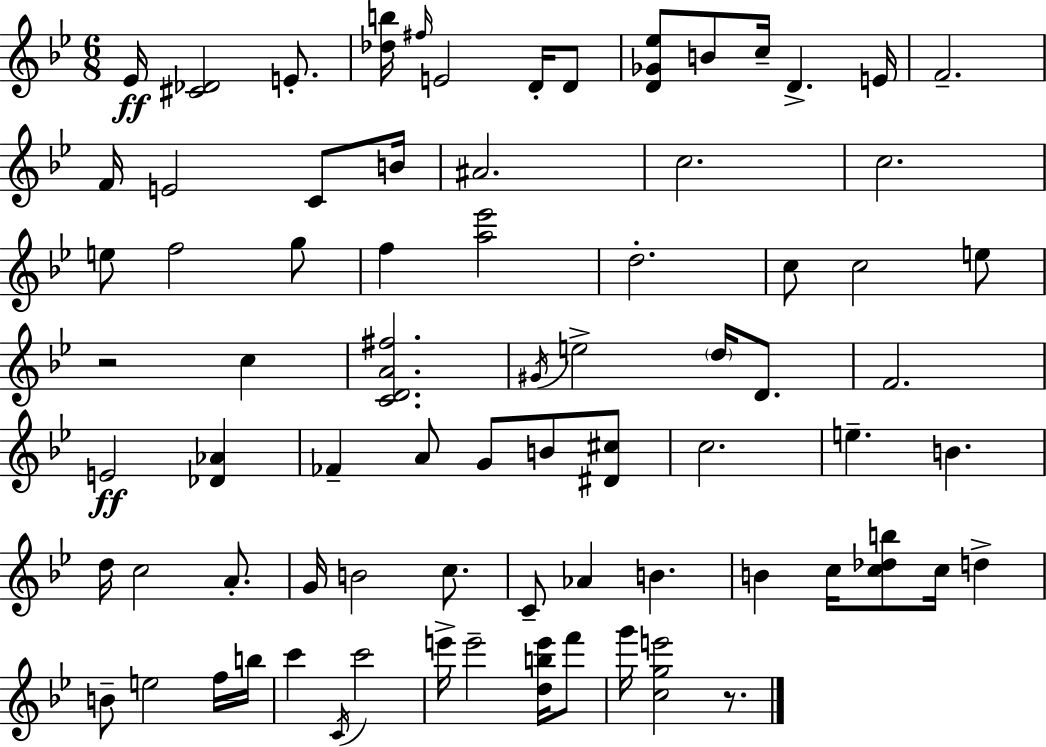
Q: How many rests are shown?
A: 2